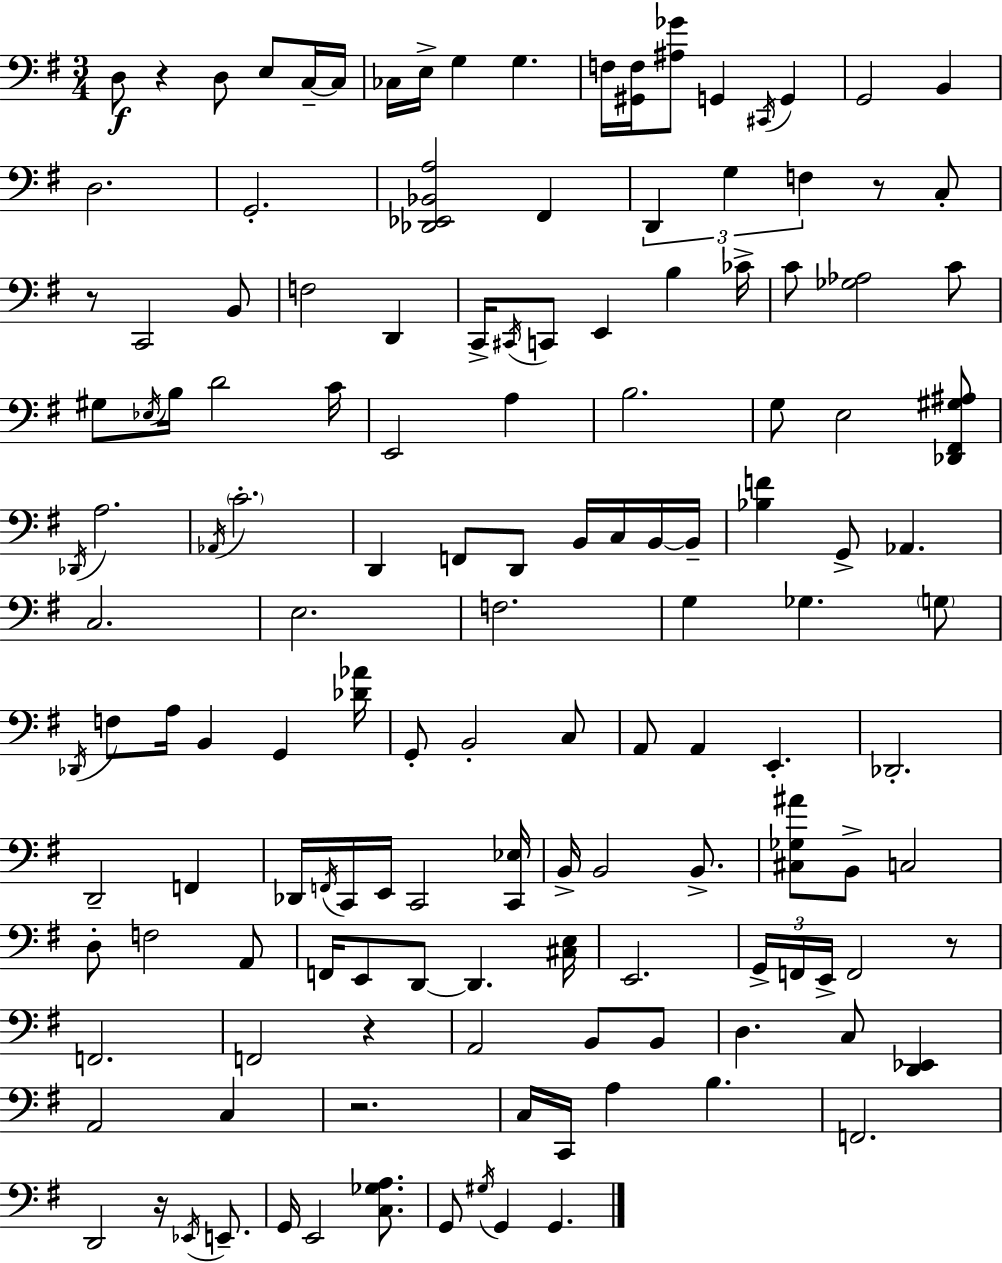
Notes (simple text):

D3/e R/q D3/e E3/e C3/s C3/s Cb3/s E3/s G3/q G3/q. F3/s [G#2,F3]/s [A#3,Gb4]/e G2/q {C#2/s} G2/q G2/h B2/q D3/h. G2/h. [Db2,Eb2,Bb2,A3]/h F#2/q 3(D2/q G3/q F3/q) R/e C3/e R/e C2/h B2/e F3/h D2/q C2/s {C#2/s} C2/e E2/q B3/q Cb4/s C4/e [Gb3,Ab3]/h C4/e G#3/e {Eb3/s} B3/s D4/h C4/s E2/h A3/q B3/h. G3/e E3/h [Db2,F#2,G#3,A#3]/e {Db2/s} A3/h. {Ab2/s} C4/h. D2/q F2/e D2/e B2/s C3/s B2/s B2/s [Bb3,F4]/q G2/e Ab2/q. C3/h. E3/h. F3/h. G3/q Gb3/q. G3/e {Db2/s} F3/e A3/s B2/q G2/q [Db4,Ab4]/s G2/e B2/h C3/e A2/e A2/q E2/q. Db2/h. D2/h F2/q Db2/s {F2/s} C2/s E2/s C2/h [C2,Eb3]/s B2/s B2/h B2/e. [C#3,Gb3,A#4]/e B2/e C3/h D3/e F3/h A2/e F2/s E2/e D2/e D2/q. [C#3,E3]/s E2/h. 3(G2/s F2/s E2/s) F2/h R/e F2/h. F2/h R/q A2/h B2/e B2/e D3/q. C3/e [D2,Eb2]/q A2/h C3/q R/h. C3/s C2/s A3/q B3/q. F2/h. D2/h R/s {Eb2/s} E2/e. G2/s E2/h [C3,Gb3,A3]/e. G2/e {G#3/s} G2/q G2/q.